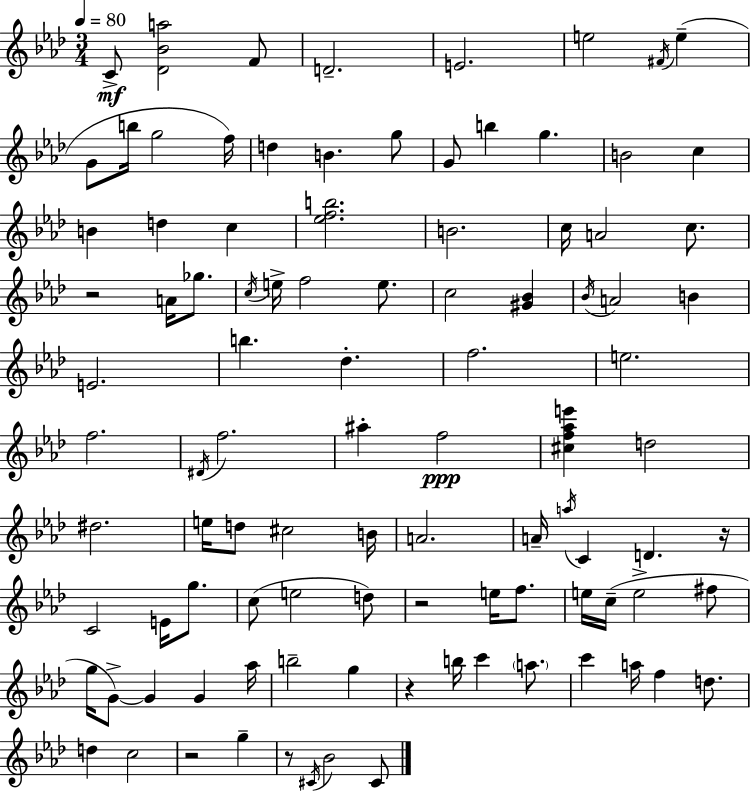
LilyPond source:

{
  \clef treble
  \numericTimeSignature
  \time 3/4
  \key aes \major
  \tempo 4 = 80
  c'8->\mf <des' bes' a''>2 f'8 | d'2.-- | e'2. | e''2 \acciaccatura { fis'16 } e''4--( | \break g'8 b''16 g''2 f''16) | d''4 b'4. g''8 | g'8 b''4 g''4. | b'2 c''4 | \break b'4 d''4 c''4 | <ees'' f'' b''>2. | b'2. | c''16 a'2 c''8. | \break r2 a'16 ges''8. | \acciaccatura { c''16 } e''16-> f''2 e''8. | c''2 <gis' bes'>4 | \acciaccatura { bes'16 } a'2 b'4 | \break e'2. | b''4. des''4.-. | f''2. | e''2. | \break f''2. | \acciaccatura { dis'16 } f''2. | ais''4-. f''2\ppp | <cis'' f'' aes'' e'''>4 d''2 | \break dis''2. | e''16 d''8 cis''2 b'16 | a'2. | a'16-- \acciaccatura { a''16 } c'4 d'4. r16 | \break c'2 e'16 g''8. | c''8( e''2 d''8) | r2 e''16 f''8. | e''16 c''16--( e''2-> fis''8 | \break g''16 g'8->~) g'4 g'4 aes''16 | b''2-- g''4 | r4 b''16 c'''4 \parenthesize a''8. | c'''4 a''16 f''4 d''8. | \break d''4 c''2 | r2 g''4-- | r8 \acciaccatura { cis'16 } bes'2 cis'8 | \bar "|."
}